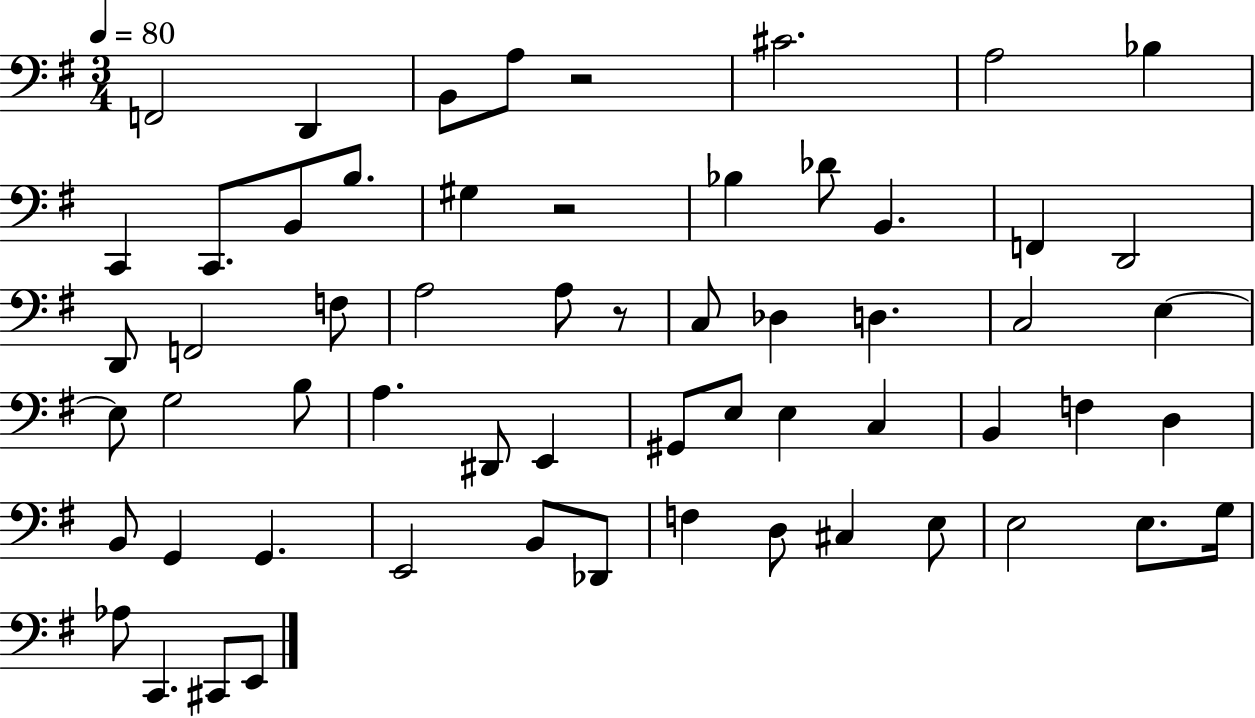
X:1
T:
M:3/4
L:1/8
Q:1/4=80
K:G clef=bass
=F,,4 D,,2 | B,, A, z4 | ^C6 | A,4 _B,2 |
C,,2 C,,3/2 B,, B,3/2 | ^G,2 z4 | _B,2 _D =B,,3 | =F,,2 D,,4 |
D,, =F,,4 =F, | A,4 A, z | C, _D,2 =D,3 | C,4 E,2- |
E, G,4 B, | A,3 ^D,, E,,2 | ^G,, E, E,2 C,2 | B,,2 =F,2 D,2 |
B,, G,,2 G,,3 | E,,4 B,, _D,, | =F,2 D, ^C,2 E, | E,4 E,3/2 G,/2 |
_A, C,,3 ^C,, E,, |]